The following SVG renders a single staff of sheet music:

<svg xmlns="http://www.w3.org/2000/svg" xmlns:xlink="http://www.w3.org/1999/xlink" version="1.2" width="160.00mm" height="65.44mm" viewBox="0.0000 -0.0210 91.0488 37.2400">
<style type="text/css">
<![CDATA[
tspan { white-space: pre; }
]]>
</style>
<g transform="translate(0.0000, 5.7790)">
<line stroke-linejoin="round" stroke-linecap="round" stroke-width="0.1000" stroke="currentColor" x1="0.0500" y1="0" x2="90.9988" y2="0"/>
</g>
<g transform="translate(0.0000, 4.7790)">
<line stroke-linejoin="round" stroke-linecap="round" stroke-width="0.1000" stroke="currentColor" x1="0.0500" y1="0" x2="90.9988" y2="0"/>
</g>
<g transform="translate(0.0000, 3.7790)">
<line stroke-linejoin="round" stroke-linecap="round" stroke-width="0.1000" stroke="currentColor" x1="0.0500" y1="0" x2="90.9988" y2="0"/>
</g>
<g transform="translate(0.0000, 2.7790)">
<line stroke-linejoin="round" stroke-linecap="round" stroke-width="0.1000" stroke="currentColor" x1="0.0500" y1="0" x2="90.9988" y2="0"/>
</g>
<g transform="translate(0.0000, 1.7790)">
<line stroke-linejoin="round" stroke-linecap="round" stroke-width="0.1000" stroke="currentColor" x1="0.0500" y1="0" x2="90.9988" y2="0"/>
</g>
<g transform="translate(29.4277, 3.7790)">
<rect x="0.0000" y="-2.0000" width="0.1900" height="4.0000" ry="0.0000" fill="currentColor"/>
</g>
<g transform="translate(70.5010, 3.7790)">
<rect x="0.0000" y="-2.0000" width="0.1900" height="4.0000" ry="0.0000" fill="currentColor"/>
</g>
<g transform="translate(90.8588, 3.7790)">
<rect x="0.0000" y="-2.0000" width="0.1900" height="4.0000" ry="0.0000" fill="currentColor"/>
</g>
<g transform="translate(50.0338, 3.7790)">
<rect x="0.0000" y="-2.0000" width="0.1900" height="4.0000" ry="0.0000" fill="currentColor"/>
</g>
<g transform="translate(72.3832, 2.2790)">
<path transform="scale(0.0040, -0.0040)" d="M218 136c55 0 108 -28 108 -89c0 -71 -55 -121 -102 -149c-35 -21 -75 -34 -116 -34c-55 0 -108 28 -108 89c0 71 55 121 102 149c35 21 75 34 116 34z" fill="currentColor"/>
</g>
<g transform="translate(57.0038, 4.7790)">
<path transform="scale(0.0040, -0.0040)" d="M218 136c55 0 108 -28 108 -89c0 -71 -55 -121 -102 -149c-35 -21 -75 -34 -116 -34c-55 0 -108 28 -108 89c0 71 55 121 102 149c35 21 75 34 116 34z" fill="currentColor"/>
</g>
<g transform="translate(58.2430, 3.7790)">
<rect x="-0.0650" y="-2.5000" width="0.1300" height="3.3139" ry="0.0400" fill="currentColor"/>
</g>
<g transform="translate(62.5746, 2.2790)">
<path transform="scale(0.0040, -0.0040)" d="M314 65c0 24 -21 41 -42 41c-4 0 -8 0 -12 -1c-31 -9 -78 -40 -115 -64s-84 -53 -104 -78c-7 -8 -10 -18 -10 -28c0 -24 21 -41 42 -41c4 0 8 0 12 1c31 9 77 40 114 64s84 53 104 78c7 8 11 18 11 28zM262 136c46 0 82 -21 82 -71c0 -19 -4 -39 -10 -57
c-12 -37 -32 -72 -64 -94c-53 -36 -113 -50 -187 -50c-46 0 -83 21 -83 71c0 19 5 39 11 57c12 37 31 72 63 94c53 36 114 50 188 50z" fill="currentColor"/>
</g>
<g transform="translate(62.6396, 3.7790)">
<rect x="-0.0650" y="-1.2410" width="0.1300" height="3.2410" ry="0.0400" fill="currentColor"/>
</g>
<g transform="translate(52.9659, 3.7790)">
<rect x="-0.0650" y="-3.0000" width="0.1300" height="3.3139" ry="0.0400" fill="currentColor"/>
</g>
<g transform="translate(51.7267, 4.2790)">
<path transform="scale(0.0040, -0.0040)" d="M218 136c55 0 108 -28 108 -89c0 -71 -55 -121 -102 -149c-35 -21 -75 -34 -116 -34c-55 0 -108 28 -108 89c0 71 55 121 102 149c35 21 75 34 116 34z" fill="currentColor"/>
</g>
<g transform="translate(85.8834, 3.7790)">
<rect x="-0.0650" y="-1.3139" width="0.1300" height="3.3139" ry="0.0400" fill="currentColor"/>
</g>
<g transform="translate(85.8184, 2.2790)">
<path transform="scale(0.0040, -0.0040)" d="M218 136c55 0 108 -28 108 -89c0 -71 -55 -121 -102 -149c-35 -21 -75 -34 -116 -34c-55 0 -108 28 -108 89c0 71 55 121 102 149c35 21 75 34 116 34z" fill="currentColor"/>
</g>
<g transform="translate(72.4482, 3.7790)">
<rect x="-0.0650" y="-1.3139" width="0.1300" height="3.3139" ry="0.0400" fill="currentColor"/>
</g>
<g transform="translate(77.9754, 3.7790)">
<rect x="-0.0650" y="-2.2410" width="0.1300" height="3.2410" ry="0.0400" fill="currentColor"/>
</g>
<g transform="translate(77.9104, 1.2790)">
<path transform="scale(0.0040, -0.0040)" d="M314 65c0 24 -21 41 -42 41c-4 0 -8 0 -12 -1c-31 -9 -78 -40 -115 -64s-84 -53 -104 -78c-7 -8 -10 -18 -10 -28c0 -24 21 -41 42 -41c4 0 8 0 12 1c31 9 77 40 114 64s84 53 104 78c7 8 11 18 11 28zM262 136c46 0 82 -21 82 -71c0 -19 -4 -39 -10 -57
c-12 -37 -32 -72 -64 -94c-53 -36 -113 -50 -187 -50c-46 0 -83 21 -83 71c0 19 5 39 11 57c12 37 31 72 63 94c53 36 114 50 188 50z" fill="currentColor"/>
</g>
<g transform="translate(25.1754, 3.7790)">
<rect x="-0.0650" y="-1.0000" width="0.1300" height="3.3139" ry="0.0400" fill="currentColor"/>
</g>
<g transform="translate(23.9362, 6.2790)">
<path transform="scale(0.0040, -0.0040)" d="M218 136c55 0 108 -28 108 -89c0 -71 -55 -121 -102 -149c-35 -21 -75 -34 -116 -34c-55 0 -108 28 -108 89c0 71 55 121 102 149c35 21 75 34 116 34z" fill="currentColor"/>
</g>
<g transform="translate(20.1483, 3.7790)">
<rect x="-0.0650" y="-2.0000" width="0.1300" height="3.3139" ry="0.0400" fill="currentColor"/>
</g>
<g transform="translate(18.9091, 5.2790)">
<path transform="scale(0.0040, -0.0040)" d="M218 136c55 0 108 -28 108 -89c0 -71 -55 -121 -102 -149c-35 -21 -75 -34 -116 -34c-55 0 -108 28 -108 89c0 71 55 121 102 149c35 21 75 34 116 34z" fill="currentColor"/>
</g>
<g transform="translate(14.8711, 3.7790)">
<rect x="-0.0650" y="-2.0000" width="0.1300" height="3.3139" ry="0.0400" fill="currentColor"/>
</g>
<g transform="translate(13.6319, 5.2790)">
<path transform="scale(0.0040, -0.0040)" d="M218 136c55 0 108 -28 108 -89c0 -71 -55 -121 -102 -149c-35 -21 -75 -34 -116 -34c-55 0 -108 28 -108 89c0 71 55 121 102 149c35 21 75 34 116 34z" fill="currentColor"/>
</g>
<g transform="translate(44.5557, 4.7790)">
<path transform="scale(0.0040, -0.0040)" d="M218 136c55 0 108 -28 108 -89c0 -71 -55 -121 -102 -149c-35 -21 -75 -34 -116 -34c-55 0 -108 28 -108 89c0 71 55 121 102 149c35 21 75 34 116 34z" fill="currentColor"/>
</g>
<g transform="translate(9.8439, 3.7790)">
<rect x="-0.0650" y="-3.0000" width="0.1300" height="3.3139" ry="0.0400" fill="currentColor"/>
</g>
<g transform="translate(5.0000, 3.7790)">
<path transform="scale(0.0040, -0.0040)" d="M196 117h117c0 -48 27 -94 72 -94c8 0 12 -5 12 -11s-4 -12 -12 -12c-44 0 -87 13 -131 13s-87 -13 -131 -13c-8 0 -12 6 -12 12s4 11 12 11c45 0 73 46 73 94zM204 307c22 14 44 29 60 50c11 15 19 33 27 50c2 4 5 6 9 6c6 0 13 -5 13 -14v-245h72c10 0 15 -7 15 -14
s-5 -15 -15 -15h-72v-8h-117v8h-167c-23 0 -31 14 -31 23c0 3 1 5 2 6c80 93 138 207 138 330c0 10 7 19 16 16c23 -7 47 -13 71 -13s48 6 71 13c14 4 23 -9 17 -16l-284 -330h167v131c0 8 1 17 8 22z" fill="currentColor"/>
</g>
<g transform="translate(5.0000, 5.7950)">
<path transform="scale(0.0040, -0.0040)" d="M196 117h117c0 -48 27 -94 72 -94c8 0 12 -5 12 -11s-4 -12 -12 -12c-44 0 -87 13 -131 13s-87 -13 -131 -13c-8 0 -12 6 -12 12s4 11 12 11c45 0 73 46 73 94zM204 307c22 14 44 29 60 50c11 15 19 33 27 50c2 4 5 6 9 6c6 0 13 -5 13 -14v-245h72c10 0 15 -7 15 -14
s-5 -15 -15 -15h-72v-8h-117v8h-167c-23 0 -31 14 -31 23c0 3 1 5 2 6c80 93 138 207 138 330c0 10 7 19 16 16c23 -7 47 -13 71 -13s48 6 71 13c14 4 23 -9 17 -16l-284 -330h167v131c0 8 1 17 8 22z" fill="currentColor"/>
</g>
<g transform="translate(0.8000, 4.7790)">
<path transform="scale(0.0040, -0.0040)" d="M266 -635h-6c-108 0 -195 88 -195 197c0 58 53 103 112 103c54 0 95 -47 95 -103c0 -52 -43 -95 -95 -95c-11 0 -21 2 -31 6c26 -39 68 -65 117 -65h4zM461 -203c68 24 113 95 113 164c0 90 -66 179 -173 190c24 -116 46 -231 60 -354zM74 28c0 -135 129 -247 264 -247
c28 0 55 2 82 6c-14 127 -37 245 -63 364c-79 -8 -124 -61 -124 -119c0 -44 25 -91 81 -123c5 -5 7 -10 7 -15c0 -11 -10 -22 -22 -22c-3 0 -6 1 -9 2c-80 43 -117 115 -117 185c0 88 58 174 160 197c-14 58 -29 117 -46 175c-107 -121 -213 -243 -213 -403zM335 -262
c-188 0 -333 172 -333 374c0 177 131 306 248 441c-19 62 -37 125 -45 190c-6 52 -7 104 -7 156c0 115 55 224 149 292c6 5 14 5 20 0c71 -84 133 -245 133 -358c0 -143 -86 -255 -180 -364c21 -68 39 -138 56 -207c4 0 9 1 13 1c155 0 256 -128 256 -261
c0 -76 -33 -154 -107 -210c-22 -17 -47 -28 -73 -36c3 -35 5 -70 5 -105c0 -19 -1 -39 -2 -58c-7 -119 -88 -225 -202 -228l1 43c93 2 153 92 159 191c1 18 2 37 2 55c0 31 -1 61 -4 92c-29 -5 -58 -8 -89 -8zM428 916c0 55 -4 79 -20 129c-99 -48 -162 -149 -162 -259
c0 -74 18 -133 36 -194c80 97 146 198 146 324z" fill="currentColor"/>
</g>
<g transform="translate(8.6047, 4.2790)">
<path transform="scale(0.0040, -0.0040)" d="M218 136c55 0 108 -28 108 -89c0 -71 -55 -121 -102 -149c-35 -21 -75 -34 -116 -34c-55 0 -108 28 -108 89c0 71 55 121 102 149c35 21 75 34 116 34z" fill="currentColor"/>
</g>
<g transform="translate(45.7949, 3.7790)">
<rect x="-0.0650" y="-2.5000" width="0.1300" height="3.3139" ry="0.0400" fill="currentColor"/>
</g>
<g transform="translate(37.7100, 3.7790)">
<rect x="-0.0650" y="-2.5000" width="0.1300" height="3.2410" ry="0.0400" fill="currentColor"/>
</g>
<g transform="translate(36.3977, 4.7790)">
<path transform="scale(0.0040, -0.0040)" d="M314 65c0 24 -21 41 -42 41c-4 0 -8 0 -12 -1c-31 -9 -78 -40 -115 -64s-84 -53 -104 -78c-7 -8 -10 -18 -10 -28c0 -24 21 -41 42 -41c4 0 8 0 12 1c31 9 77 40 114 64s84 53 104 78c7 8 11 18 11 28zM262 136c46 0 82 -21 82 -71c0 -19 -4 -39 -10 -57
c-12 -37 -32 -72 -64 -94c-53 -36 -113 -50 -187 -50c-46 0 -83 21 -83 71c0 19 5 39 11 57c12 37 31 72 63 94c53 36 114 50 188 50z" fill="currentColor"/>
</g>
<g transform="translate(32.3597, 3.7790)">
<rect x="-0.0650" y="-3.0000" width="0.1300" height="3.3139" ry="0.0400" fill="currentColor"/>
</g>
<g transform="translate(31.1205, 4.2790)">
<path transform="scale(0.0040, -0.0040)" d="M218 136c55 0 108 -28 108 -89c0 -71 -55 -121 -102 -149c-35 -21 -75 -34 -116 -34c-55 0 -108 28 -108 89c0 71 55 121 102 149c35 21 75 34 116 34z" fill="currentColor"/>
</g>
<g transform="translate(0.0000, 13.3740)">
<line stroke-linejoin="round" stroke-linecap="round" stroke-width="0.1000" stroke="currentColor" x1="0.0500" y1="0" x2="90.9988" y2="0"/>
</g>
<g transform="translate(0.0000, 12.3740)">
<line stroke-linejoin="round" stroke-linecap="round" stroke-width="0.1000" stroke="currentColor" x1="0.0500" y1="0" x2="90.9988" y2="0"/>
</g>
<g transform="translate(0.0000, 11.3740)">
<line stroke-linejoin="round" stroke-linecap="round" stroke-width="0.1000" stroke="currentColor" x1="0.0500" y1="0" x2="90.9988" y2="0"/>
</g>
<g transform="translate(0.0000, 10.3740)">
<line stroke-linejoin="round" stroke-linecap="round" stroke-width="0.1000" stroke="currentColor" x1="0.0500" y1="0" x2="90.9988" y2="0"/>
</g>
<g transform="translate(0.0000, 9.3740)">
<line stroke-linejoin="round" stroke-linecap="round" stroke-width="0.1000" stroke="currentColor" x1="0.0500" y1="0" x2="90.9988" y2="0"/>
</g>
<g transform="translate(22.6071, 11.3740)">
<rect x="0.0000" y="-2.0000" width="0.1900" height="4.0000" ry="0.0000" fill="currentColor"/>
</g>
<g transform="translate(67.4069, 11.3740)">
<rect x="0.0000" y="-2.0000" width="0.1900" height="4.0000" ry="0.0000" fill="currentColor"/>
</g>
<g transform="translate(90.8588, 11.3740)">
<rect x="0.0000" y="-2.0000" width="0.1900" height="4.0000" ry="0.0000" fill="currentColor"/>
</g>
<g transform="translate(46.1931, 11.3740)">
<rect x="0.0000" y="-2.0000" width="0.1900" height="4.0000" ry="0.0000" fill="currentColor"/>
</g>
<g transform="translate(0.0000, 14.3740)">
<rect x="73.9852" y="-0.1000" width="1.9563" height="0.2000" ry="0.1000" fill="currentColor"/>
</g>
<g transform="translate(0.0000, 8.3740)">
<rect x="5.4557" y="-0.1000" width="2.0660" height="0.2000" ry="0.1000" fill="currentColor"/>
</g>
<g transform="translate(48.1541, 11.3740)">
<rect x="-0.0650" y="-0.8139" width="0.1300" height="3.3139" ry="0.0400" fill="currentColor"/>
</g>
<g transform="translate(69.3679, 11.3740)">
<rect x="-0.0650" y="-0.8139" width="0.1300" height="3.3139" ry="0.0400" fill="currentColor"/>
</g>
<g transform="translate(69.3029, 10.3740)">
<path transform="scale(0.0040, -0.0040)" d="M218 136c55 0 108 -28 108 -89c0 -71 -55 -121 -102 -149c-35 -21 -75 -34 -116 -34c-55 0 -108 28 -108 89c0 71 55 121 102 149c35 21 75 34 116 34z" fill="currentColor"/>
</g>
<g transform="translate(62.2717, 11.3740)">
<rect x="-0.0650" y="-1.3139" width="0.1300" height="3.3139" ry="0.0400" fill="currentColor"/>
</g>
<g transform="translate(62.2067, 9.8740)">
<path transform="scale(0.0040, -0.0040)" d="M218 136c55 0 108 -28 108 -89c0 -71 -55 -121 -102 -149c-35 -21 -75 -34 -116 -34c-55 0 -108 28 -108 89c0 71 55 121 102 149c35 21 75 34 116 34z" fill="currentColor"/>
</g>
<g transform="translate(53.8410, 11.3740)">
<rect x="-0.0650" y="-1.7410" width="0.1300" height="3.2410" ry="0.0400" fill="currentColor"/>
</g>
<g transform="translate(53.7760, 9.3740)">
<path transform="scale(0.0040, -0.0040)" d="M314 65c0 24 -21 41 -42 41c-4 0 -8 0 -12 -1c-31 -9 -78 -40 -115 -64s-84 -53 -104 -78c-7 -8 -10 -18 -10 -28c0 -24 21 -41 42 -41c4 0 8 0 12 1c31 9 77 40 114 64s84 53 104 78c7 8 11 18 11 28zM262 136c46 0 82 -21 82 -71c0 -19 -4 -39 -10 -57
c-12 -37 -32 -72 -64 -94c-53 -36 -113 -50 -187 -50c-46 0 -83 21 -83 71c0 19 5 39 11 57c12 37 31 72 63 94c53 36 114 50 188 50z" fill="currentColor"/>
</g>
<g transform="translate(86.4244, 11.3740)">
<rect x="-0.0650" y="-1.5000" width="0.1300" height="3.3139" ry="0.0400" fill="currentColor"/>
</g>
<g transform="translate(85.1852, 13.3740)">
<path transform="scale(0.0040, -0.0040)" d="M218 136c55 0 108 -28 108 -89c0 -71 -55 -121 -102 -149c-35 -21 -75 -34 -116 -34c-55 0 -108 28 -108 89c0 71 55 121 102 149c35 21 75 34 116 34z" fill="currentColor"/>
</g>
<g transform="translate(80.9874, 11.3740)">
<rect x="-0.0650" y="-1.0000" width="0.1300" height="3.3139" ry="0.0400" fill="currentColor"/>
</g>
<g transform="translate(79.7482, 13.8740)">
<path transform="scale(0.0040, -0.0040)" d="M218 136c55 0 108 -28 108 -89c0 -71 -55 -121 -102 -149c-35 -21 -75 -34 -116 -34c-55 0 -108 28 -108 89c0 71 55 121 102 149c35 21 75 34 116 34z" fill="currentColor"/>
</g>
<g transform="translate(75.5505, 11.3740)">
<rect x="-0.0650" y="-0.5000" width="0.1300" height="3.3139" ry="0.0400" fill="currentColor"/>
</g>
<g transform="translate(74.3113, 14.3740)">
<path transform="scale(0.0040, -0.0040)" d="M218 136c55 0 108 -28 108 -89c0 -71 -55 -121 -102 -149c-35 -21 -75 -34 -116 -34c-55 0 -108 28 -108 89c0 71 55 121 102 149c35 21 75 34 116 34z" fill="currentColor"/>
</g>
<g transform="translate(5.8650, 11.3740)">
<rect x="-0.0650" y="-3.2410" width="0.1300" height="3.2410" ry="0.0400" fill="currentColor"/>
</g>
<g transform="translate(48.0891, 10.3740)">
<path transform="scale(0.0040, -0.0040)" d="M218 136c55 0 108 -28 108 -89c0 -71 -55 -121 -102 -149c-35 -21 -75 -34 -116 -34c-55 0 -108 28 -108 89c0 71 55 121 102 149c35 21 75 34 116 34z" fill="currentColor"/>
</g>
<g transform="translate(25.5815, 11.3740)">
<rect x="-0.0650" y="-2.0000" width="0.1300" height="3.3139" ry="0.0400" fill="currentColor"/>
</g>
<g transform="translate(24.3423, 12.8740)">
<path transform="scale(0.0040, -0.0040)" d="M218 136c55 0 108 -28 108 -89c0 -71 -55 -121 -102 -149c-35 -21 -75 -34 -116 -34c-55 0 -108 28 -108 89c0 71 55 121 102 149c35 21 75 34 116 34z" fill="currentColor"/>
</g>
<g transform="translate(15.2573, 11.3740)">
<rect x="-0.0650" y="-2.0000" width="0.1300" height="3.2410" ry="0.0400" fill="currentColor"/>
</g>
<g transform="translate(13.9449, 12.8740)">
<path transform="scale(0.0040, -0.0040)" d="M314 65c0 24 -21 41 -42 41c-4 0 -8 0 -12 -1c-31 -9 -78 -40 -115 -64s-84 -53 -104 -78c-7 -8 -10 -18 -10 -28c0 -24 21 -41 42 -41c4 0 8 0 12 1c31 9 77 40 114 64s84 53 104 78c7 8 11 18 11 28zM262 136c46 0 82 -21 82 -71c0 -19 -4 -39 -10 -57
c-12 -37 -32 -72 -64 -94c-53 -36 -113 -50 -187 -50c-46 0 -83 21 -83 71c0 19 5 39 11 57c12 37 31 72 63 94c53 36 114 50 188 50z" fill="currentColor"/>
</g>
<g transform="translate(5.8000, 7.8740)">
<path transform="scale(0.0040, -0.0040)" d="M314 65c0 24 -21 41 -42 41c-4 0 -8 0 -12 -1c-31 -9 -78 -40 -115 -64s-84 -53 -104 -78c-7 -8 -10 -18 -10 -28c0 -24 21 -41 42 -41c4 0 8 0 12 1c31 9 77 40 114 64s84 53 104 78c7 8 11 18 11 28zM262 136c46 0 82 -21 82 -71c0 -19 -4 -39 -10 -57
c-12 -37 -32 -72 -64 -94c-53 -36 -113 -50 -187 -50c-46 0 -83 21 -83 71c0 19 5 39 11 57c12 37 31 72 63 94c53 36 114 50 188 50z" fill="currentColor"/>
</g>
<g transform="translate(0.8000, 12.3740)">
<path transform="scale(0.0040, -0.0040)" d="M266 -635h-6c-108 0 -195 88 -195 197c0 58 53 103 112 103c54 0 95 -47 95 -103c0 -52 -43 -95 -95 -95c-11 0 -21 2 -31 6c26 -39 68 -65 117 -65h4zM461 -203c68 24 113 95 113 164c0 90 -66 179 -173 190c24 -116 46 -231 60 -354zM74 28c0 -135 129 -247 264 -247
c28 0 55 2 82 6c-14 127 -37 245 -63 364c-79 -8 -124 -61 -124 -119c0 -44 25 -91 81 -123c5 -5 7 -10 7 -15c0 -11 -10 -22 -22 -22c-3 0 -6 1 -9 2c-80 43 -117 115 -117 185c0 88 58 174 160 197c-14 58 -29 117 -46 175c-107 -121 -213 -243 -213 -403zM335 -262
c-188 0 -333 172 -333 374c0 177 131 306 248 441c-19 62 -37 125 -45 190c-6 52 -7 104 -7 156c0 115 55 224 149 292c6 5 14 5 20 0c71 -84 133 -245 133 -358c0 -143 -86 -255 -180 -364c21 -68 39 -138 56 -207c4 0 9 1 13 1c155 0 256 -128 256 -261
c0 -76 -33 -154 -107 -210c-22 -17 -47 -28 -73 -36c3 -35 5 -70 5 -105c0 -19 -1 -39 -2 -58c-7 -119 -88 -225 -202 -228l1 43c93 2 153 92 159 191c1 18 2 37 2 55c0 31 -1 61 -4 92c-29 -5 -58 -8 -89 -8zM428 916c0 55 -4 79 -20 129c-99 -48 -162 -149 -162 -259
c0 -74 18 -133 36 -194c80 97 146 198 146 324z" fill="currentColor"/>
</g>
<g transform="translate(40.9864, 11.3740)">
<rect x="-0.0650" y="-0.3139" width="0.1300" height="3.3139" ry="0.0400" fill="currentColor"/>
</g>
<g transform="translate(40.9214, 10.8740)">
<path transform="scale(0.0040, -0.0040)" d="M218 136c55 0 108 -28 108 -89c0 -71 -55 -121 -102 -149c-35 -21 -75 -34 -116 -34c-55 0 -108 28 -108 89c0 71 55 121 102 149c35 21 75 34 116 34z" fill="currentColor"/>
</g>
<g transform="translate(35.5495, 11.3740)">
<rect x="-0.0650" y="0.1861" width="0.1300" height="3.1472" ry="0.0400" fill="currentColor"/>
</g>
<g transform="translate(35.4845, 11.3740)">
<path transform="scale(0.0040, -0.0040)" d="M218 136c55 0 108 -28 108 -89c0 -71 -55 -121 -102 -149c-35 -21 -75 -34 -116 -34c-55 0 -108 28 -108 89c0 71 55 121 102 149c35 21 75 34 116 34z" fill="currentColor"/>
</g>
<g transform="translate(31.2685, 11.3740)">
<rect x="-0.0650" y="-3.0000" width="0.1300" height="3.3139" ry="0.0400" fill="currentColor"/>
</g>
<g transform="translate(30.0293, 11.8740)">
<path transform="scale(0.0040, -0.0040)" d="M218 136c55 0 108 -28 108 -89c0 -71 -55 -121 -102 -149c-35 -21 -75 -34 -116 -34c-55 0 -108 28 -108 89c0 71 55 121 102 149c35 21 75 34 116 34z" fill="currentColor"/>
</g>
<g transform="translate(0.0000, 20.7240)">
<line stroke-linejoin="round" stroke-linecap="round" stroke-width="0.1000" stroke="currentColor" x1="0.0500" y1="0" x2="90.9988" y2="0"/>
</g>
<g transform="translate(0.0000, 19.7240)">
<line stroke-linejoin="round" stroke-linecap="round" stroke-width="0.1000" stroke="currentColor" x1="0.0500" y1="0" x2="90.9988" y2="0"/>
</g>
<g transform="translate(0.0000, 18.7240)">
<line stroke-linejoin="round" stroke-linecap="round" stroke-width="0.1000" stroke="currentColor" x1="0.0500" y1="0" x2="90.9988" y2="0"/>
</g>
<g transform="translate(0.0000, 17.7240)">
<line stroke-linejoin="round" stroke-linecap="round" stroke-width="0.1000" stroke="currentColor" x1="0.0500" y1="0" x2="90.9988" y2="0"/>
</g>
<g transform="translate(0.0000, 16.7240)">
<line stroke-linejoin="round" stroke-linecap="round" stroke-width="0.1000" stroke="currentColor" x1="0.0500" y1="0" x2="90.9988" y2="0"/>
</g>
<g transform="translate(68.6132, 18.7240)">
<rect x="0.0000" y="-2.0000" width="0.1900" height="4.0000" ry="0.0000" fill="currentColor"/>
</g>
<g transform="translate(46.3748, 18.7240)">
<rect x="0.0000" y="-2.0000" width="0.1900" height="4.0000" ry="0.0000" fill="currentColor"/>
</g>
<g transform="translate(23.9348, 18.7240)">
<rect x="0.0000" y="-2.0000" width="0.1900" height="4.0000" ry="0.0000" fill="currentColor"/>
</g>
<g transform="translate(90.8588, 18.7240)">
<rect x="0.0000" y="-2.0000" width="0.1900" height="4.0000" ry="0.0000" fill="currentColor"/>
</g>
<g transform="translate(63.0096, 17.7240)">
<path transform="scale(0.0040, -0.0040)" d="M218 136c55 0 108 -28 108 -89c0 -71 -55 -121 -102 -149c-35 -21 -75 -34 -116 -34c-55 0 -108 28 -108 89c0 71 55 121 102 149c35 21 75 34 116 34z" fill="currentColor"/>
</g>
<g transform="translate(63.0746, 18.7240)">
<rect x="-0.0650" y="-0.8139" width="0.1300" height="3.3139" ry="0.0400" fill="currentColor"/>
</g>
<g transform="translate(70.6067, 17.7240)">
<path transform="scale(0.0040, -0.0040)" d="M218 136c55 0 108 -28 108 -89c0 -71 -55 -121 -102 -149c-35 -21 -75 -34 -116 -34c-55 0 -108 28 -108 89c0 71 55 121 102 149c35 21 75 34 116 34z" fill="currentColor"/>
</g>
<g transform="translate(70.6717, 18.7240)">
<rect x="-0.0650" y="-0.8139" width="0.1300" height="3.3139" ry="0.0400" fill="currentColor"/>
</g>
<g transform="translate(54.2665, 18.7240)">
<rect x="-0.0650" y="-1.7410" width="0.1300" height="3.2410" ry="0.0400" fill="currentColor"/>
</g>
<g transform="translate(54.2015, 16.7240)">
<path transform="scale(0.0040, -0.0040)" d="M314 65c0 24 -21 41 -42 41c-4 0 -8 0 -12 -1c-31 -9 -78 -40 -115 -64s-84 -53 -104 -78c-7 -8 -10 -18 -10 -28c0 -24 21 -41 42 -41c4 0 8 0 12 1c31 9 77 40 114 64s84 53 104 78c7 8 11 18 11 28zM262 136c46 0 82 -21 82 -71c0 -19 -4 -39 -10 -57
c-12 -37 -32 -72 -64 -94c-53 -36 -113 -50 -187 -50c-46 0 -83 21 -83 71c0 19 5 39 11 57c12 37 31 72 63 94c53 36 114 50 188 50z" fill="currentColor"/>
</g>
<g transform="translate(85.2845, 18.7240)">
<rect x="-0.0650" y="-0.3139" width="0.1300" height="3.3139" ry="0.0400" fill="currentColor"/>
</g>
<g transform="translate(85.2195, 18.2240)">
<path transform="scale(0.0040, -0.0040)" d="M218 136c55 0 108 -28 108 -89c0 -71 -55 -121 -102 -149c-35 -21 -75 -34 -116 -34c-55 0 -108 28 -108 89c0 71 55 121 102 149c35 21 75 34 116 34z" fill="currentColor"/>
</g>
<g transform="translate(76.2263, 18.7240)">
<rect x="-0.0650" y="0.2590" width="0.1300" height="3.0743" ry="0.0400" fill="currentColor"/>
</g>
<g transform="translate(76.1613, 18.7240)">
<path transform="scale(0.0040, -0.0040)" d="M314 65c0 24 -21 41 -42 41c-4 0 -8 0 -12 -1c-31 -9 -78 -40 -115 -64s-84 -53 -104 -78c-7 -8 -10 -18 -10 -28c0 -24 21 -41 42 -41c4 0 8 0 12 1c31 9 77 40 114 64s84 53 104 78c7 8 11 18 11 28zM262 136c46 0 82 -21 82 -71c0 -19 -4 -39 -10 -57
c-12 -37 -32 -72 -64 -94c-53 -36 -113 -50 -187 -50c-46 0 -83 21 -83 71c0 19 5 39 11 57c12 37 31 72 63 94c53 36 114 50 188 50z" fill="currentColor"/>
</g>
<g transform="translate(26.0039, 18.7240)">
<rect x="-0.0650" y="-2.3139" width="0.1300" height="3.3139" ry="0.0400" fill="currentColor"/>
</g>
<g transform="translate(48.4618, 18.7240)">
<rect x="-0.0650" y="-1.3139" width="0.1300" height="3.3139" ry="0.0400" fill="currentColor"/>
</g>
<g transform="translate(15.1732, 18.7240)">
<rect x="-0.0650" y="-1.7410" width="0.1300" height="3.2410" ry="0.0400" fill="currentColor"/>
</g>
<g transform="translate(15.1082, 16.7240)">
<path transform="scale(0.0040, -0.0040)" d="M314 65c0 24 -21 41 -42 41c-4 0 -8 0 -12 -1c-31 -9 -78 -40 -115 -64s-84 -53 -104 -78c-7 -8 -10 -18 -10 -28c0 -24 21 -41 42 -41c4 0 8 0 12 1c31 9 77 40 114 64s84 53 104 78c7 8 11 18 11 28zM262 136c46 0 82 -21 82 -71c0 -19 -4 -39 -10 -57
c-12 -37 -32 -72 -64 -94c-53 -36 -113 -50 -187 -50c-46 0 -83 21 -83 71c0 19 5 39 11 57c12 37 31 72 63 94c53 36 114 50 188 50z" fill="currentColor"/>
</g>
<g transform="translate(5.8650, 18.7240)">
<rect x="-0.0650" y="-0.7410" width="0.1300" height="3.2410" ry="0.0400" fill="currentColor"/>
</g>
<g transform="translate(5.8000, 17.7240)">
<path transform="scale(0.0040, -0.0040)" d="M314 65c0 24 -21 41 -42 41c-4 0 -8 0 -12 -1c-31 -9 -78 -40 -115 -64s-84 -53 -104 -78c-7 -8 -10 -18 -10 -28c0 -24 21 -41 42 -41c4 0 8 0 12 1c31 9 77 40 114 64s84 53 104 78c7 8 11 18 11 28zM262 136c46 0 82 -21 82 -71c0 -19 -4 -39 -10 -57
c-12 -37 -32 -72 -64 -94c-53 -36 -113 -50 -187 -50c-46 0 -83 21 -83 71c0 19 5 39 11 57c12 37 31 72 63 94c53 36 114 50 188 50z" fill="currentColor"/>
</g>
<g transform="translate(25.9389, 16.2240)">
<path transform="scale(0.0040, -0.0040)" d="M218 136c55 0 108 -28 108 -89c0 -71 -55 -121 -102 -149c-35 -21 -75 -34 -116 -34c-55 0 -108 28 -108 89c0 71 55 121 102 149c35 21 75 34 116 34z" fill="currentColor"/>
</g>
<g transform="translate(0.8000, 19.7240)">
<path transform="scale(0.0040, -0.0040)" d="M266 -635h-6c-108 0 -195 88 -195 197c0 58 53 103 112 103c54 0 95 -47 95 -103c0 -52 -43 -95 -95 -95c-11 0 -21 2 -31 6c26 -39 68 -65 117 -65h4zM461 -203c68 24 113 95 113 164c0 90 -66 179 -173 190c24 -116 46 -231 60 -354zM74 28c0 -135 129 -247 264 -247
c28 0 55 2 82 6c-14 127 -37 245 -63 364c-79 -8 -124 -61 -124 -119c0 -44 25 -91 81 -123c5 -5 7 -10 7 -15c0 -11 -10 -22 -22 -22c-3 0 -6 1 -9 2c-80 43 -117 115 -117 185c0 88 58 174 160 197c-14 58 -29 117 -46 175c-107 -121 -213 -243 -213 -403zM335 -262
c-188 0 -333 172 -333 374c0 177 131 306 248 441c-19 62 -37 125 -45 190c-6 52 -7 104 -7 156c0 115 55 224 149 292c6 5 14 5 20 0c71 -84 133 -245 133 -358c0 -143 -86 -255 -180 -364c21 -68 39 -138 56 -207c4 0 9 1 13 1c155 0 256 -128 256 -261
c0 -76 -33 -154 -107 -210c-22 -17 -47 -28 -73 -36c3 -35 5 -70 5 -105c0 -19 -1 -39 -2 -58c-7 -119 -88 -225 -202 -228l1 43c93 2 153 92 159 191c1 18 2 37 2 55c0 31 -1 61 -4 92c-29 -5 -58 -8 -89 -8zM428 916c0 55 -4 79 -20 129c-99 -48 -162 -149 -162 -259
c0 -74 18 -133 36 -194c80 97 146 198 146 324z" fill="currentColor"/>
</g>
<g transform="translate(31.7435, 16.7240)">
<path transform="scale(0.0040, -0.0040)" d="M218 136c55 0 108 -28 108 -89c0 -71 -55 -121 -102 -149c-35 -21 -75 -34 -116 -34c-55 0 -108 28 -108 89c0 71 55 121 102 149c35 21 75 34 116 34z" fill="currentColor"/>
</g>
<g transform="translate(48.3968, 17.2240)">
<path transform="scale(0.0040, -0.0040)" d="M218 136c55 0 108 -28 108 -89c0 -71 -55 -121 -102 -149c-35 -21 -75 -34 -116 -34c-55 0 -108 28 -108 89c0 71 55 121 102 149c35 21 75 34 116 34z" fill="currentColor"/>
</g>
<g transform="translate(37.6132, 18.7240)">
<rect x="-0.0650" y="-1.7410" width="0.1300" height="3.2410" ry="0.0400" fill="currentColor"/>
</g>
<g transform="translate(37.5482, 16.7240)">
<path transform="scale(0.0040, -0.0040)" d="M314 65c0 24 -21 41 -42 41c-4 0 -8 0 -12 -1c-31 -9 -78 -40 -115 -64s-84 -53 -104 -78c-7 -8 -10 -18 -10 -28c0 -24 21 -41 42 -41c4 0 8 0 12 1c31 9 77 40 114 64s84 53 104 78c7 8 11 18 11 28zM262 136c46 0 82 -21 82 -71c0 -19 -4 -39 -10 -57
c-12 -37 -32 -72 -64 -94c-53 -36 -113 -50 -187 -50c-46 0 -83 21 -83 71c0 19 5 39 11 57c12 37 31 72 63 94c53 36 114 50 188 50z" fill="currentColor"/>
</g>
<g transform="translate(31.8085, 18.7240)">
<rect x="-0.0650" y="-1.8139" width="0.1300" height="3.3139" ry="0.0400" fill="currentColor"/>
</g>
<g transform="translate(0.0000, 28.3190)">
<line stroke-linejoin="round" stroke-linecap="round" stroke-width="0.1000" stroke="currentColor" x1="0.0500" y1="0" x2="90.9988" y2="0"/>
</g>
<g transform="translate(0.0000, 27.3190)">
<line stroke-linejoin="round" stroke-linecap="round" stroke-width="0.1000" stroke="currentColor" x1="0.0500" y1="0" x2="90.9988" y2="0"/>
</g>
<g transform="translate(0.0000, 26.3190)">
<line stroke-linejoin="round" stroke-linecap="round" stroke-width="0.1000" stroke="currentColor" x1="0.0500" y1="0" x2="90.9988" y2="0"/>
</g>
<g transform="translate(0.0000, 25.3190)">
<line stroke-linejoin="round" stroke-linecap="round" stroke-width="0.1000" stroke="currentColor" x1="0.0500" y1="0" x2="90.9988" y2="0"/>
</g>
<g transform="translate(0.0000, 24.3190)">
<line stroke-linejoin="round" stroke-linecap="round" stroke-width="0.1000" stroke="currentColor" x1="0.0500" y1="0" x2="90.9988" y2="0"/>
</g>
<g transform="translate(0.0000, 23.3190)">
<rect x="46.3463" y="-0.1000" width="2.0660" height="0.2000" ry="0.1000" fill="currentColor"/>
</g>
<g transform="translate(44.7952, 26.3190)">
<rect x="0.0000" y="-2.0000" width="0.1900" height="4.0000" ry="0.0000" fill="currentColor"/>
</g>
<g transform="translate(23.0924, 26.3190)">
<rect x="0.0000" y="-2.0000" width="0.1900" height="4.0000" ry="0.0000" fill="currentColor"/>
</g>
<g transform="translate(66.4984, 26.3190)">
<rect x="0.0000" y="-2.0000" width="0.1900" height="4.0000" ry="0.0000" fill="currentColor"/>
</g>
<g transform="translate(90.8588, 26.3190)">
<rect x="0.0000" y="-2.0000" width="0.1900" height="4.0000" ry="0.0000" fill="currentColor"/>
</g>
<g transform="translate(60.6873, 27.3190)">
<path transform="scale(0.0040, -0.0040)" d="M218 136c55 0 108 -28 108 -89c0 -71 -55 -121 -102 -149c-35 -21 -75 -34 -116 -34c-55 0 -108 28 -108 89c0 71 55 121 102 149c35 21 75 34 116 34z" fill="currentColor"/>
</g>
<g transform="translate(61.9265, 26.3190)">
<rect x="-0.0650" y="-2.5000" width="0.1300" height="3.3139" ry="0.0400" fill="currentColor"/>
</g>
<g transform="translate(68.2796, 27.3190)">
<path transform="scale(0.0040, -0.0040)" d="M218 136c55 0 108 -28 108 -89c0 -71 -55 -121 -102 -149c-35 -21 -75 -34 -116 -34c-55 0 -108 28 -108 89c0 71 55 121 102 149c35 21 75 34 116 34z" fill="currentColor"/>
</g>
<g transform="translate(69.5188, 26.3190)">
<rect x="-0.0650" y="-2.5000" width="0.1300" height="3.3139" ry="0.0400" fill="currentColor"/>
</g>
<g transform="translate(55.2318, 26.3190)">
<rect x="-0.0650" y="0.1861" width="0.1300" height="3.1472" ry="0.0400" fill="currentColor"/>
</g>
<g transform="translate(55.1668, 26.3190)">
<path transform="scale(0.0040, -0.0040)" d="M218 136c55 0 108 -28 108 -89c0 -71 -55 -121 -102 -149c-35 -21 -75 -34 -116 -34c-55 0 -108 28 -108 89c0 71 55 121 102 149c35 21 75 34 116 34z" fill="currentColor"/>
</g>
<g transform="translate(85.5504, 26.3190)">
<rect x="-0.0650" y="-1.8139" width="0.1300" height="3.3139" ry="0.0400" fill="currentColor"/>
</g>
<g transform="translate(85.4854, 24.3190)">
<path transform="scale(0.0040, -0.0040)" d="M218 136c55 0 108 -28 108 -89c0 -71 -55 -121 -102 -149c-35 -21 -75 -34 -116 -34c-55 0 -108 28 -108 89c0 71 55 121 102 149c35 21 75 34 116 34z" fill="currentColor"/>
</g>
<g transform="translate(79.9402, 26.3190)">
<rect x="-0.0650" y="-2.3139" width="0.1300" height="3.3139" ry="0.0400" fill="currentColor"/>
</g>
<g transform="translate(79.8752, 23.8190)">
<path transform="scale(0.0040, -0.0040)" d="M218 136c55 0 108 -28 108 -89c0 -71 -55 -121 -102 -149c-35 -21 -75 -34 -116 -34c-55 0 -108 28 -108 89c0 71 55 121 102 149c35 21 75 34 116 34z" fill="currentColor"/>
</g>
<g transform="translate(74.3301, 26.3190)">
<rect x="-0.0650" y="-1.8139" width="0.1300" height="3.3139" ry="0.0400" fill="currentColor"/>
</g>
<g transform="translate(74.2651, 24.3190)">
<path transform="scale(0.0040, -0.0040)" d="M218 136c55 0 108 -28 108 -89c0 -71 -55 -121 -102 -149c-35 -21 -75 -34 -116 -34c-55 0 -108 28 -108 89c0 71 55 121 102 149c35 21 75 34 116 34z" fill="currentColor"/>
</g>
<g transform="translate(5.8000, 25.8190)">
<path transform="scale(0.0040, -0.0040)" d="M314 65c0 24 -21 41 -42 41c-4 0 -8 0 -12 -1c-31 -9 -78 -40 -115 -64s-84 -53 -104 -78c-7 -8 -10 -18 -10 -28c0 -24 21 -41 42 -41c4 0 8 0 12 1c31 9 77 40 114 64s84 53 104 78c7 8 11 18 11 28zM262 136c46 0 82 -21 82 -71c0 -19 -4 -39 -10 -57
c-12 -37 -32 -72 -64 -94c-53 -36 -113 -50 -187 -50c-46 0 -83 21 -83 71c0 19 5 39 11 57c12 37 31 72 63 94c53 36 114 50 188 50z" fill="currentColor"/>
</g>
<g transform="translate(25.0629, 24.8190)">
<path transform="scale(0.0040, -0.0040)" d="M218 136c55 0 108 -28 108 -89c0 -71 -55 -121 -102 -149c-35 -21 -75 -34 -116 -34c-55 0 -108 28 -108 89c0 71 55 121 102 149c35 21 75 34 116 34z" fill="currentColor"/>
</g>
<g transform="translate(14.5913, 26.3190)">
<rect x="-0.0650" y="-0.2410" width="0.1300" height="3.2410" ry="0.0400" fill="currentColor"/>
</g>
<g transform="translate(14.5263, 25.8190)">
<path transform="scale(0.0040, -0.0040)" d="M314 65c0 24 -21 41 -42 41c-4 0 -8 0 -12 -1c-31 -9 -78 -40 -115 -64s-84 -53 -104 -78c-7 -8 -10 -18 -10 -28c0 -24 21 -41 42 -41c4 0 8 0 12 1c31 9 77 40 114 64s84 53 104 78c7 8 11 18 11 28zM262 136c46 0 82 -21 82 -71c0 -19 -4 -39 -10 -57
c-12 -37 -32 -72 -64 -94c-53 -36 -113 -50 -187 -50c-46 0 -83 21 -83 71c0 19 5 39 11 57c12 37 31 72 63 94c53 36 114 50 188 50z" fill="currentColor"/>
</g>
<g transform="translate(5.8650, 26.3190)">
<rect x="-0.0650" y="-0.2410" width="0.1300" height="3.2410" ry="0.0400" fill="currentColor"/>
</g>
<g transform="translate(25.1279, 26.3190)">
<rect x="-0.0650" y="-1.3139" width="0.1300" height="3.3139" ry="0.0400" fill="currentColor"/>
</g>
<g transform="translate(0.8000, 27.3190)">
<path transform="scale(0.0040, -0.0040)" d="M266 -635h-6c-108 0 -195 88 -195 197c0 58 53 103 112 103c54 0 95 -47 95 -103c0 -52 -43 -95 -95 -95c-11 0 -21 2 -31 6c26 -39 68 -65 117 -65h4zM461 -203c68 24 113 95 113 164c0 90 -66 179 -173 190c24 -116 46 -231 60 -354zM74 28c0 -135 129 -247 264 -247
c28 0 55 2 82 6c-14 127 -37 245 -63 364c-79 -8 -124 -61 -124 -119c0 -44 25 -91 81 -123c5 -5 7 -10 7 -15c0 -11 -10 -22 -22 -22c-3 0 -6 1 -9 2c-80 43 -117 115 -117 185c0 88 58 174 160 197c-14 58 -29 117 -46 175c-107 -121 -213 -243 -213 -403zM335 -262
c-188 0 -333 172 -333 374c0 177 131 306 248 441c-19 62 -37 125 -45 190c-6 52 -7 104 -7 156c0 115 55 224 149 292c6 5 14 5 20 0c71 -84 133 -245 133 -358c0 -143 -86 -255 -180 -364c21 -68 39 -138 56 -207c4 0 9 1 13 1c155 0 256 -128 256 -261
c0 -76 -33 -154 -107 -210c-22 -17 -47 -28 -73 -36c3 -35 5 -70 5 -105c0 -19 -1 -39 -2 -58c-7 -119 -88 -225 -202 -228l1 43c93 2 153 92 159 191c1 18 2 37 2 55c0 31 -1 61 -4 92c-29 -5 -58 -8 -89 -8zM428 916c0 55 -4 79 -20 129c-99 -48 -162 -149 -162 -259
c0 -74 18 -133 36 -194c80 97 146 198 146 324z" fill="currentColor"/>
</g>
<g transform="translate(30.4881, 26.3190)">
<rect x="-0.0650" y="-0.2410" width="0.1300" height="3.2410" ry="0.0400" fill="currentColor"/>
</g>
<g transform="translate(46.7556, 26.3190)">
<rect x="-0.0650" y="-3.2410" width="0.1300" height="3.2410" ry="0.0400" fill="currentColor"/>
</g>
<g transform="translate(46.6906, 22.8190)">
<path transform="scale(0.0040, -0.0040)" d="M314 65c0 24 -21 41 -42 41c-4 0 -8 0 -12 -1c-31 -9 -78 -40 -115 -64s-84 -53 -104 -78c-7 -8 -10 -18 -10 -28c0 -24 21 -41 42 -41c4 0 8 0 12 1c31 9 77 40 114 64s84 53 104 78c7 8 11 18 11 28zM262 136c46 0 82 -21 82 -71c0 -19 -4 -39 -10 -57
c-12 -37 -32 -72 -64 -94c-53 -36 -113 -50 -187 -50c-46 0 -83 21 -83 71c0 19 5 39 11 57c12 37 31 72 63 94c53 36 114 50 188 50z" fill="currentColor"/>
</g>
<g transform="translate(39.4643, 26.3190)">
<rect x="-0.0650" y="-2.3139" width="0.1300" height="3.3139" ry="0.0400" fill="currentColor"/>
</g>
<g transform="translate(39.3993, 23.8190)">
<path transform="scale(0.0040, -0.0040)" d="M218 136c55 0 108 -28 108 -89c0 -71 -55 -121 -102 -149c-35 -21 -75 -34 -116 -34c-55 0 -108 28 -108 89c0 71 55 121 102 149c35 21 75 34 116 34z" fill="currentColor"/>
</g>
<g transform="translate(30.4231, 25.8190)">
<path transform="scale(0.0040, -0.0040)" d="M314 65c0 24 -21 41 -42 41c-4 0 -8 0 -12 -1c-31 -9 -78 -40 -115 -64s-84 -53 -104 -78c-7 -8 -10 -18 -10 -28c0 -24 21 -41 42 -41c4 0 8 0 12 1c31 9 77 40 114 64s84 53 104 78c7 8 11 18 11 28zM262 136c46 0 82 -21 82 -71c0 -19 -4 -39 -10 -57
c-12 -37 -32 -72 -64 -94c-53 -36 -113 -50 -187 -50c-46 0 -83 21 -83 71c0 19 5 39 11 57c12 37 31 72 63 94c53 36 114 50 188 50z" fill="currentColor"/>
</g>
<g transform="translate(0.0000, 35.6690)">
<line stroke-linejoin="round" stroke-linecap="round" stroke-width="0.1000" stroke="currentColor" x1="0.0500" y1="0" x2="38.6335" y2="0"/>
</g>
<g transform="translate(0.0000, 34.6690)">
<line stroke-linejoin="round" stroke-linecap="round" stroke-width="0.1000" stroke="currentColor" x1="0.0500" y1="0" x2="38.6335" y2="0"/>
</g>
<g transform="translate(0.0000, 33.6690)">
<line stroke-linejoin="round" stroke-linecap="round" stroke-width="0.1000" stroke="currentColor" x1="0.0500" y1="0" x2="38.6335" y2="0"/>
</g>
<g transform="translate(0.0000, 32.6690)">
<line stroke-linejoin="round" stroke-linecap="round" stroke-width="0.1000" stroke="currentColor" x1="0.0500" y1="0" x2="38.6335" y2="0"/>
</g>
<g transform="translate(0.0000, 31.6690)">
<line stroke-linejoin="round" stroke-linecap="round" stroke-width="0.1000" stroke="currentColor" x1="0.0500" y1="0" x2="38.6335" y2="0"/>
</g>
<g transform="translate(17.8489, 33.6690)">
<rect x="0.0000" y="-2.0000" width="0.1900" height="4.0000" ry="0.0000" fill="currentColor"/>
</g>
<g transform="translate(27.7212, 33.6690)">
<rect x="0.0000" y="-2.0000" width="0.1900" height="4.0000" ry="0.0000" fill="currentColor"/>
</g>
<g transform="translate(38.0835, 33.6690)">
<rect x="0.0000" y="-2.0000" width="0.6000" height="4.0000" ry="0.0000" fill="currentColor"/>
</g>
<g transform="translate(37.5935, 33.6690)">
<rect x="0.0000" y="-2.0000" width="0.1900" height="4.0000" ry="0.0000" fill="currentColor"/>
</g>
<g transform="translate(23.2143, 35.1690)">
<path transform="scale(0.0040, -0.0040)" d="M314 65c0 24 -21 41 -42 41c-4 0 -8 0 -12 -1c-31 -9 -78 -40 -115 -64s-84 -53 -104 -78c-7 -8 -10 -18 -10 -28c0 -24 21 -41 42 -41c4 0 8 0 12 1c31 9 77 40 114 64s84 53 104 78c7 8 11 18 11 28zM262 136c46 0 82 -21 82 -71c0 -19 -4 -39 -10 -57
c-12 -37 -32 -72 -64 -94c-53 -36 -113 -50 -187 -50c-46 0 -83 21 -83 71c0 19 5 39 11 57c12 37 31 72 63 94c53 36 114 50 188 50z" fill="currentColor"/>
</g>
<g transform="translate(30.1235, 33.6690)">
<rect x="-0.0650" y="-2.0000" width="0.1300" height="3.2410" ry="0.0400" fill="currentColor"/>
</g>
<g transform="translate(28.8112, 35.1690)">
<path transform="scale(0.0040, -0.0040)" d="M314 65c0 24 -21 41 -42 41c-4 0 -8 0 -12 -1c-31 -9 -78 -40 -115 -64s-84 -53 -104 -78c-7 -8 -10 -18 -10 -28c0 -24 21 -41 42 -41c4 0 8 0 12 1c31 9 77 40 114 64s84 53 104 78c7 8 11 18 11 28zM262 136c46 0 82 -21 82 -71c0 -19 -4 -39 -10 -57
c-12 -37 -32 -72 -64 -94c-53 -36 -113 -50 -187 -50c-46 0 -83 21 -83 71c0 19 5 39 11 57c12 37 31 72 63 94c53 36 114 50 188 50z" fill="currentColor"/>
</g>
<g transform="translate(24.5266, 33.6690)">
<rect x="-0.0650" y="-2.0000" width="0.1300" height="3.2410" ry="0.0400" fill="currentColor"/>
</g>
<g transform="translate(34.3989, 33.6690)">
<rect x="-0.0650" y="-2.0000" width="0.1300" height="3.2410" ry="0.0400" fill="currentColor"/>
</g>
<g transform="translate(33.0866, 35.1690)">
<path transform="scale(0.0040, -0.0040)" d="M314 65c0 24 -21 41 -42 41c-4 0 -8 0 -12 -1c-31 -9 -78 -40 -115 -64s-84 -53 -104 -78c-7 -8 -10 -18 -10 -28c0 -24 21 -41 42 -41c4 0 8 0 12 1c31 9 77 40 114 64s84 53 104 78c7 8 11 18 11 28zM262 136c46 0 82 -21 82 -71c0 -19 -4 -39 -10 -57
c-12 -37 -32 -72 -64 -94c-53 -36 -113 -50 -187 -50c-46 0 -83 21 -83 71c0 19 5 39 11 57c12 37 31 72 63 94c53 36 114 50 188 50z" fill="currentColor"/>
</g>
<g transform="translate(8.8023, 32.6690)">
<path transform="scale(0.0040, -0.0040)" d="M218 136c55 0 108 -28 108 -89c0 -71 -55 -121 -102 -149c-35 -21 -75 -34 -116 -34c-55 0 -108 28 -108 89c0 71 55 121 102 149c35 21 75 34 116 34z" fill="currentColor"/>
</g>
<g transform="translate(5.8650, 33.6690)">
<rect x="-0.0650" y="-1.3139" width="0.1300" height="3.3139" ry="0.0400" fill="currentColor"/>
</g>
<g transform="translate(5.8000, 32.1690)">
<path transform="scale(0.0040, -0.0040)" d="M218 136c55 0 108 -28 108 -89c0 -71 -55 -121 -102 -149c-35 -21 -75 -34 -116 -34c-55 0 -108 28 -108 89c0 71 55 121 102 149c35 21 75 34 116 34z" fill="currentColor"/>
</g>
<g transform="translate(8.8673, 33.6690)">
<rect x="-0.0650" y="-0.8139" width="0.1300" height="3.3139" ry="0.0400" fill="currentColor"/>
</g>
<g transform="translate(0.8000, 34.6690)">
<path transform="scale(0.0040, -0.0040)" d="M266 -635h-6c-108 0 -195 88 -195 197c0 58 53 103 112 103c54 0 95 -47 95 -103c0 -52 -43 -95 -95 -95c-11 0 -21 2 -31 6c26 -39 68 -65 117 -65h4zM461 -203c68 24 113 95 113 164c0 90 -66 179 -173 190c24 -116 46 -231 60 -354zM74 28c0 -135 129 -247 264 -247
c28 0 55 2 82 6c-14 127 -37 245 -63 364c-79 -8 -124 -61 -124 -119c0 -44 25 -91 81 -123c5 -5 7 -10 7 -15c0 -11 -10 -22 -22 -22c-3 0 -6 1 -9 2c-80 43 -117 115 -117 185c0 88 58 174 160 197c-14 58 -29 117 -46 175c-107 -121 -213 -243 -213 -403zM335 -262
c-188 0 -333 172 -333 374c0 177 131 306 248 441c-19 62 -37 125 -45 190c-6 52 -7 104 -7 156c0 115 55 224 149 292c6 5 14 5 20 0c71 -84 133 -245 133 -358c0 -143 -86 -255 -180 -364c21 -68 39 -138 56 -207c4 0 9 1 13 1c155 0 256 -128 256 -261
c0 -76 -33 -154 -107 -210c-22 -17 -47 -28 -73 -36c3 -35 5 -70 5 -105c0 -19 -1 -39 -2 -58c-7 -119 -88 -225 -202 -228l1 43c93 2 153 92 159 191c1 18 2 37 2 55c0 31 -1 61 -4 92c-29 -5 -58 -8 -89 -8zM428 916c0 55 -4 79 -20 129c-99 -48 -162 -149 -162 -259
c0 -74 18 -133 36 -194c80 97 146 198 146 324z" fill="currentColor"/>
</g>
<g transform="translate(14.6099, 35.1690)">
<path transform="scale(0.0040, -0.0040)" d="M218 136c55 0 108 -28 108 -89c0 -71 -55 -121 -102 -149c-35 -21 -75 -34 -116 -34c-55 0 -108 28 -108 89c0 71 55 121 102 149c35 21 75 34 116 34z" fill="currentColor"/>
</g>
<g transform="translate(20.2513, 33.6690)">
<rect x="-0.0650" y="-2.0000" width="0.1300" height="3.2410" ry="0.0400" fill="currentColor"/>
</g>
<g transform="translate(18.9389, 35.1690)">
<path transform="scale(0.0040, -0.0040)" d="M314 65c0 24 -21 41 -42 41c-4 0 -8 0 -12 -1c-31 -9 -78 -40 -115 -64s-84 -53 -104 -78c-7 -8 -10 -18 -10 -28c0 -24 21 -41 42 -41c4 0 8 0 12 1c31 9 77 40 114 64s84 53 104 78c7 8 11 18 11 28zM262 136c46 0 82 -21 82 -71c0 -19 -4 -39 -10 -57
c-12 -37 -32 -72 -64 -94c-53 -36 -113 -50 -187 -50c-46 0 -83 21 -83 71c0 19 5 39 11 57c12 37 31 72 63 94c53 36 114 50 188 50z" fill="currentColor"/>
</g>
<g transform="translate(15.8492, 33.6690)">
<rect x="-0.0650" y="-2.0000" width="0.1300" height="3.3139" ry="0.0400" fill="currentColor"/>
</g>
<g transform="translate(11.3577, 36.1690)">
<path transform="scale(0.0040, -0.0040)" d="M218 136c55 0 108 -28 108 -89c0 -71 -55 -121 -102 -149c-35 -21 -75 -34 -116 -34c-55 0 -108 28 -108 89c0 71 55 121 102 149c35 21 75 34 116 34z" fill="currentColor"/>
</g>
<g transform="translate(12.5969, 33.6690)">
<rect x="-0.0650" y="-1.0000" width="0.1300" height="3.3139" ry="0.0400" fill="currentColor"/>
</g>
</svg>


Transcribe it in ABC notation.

X:1
T:
M:4/4
L:1/8
K:C
A2 F2 F2 D2 | A2 G4 G2 | A2 G2 e4 | e2 g4 e2 |
b4 F4 | F2 A2 B2 c2 | d2 f4 e2 | d2 C2 D2 E2 |
d4 f4 | g2 f2 f4 | e2 f4 d2 | d2 B4 c2 |
c4 c4 | e2 c4 g2 | b4 B2 G2 | G2 f2 g2 f2 |
e2 d2 D2 F2 | F4 F4 | F4 F4 |]